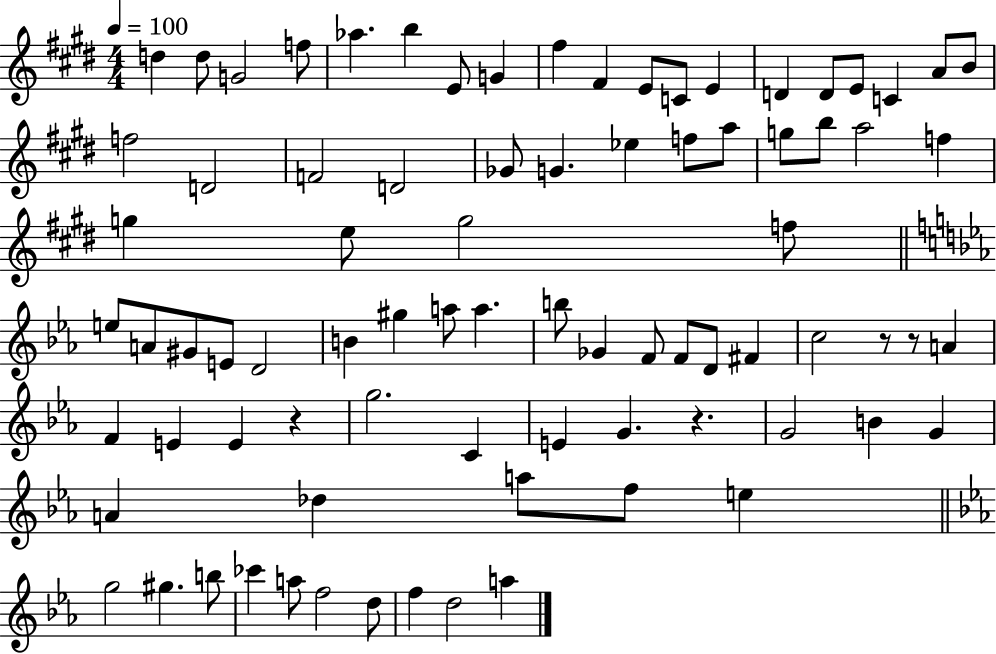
D5/q D5/e G4/h F5/e Ab5/q. B5/q E4/e G4/q F#5/q F#4/q E4/e C4/e E4/q D4/q D4/e E4/e C4/q A4/e B4/e F5/h D4/h F4/h D4/h Gb4/e G4/q. Eb5/q F5/e A5/e G5/e B5/e A5/h F5/q G5/q E5/e G5/h F5/e E5/e A4/e G#4/e E4/e D4/h B4/q G#5/q A5/e A5/q. B5/e Gb4/q F4/e F4/e D4/e F#4/q C5/h R/e R/e A4/q F4/q E4/q E4/q R/q G5/h. C4/q E4/q G4/q. R/q. G4/h B4/q G4/q A4/q Db5/q A5/e F5/e E5/q G5/h G#5/q. B5/e Cb6/q A5/e F5/h D5/e F5/q D5/h A5/q